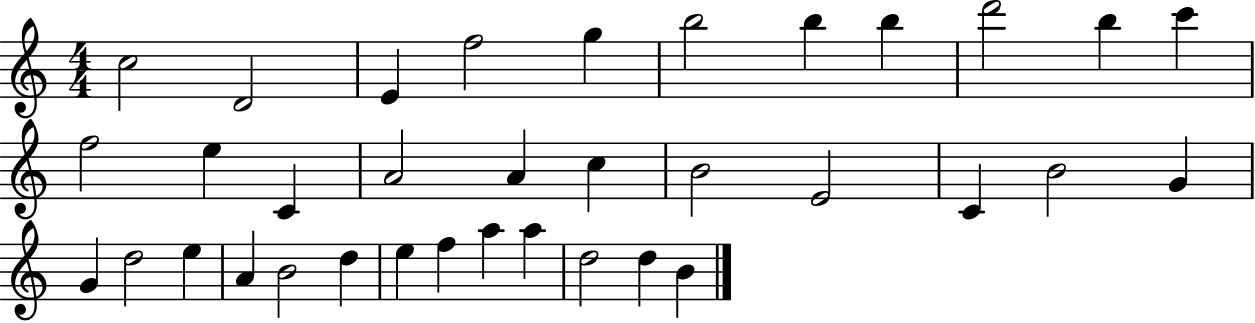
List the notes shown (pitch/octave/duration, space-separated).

C5/h D4/h E4/q F5/h G5/q B5/h B5/q B5/q D6/h B5/q C6/q F5/h E5/q C4/q A4/h A4/q C5/q B4/h E4/h C4/q B4/h G4/q G4/q D5/h E5/q A4/q B4/h D5/q E5/q F5/q A5/q A5/q D5/h D5/q B4/q